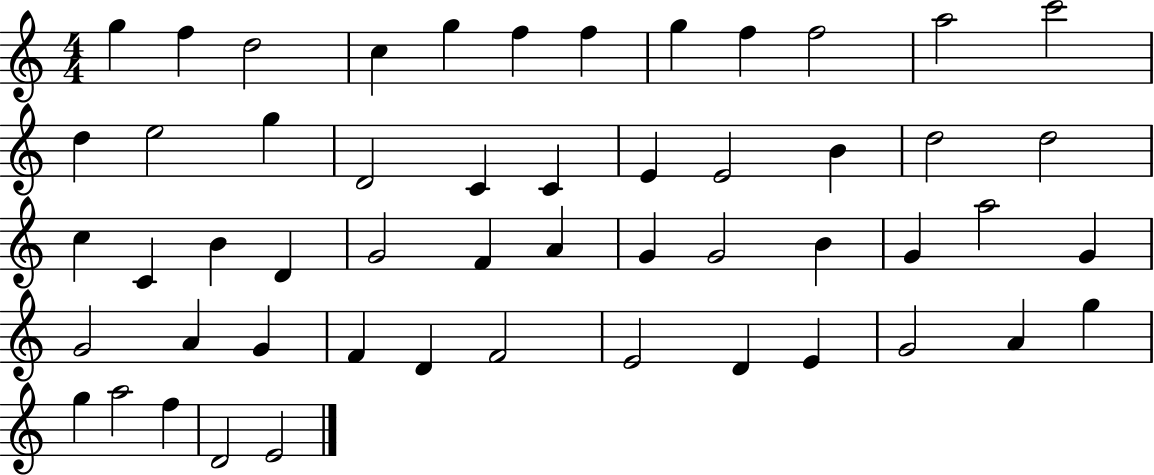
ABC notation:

X:1
T:
M:4/4
L:1/8
K:C
g2 f2 d4 | c2 g2 f2 f2 | g2 f2 f4 | a4 c'4 |
d2 e4 g2 | D4 C2 C2 | E2 E4 B2 | d4 d4 |
c2 C2 B2 D2 | G4 F2 A2 | G2 G4 B2 | G2 a4 G2 |
G4 A2 G2 | F2 D2 F4 | E4 D2 E2 | G4 A2 g2 |
g2 a4 f2 | D4 E4 |]